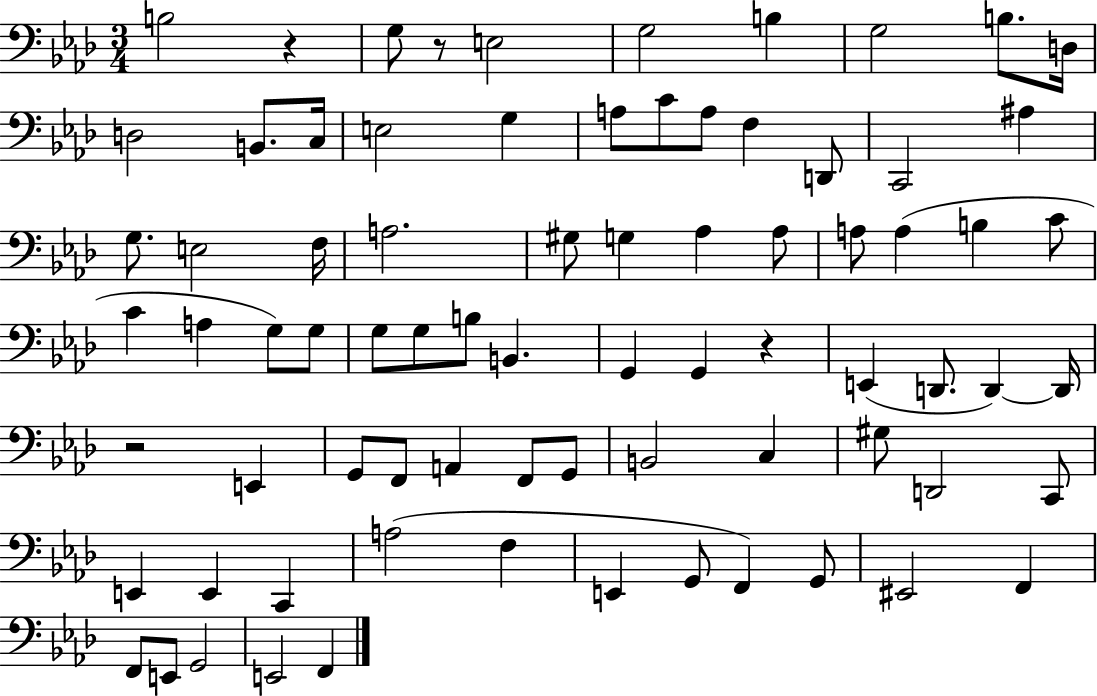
{
  \clef bass
  \numericTimeSignature
  \time 3/4
  \key aes \major
  b2 r4 | g8 r8 e2 | g2 b4 | g2 b8. d16 | \break d2 b,8. c16 | e2 g4 | a8 c'8 a8 f4 d,8 | c,2 ais4 | \break g8. e2 f16 | a2. | gis8 g4 aes4 aes8 | a8 a4( b4 c'8 | \break c'4 a4 g8) g8 | g8 g8 b8 b,4. | g,4 g,4 r4 | e,4( d,8. d,4~) d,16 | \break r2 e,4 | g,8 f,8 a,4 f,8 g,8 | b,2 c4 | gis8 d,2 c,8 | \break e,4 e,4 c,4 | a2( f4 | e,4 g,8 f,4) g,8 | eis,2 f,4 | \break f,8 e,8 g,2 | e,2 f,4 | \bar "|."
}